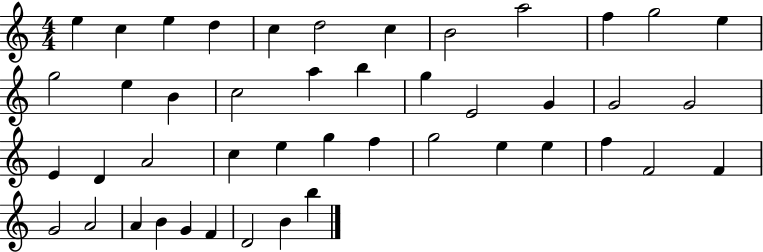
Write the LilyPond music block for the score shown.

{
  \clef treble
  \numericTimeSignature
  \time 4/4
  \key c \major
  e''4 c''4 e''4 d''4 | c''4 d''2 c''4 | b'2 a''2 | f''4 g''2 e''4 | \break g''2 e''4 b'4 | c''2 a''4 b''4 | g''4 e'2 g'4 | g'2 g'2 | \break e'4 d'4 a'2 | c''4 e''4 g''4 f''4 | g''2 e''4 e''4 | f''4 f'2 f'4 | \break g'2 a'2 | a'4 b'4 g'4 f'4 | d'2 b'4 b''4 | \bar "|."
}